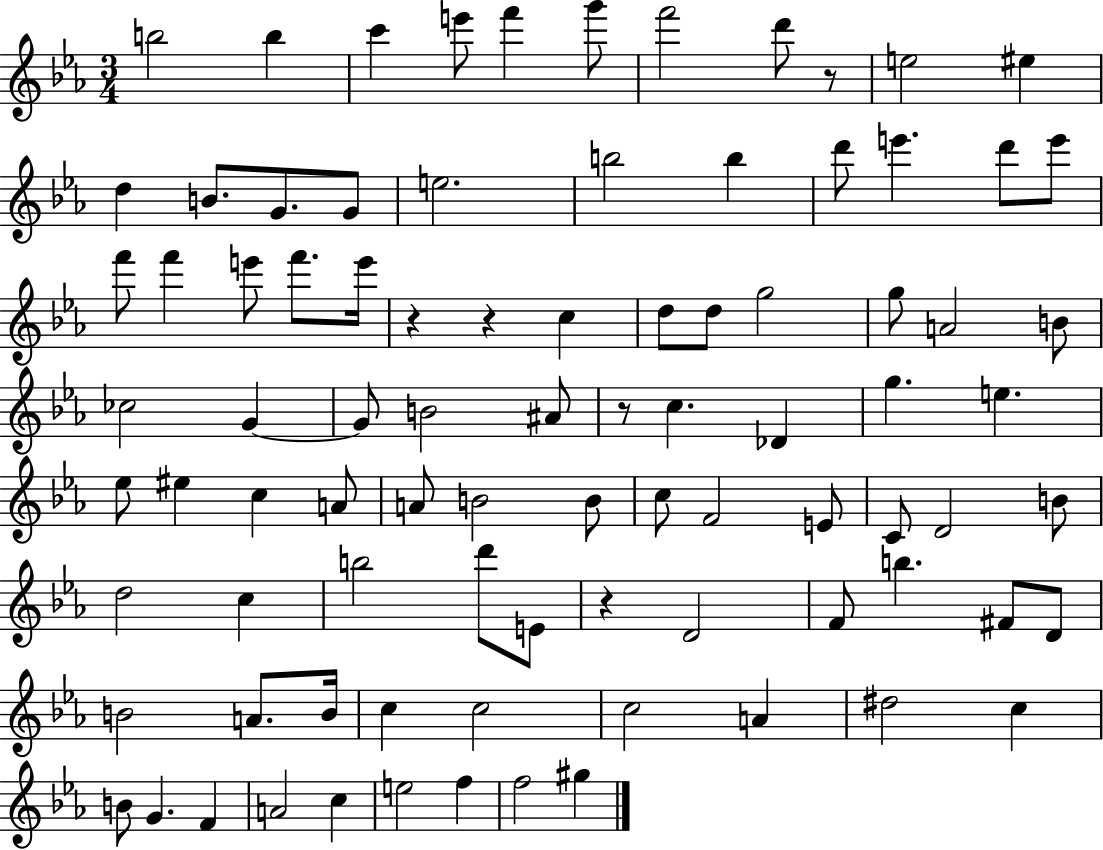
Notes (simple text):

B5/h B5/q C6/q E6/e F6/q G6/e F6/h D6/e R/e E5/h E#5/q D5/q B4/e. G4/e. G4/e E5/h. B5/h B5/q D6/e E6/q. D6/e E6/e F6/e F6/q E6/e F6/e. E6/s R/q R/q C5/q D5/e D5/e G5/h G5/e A4/h B4/e Cb5/h G4/q G4/e B4/h A#4/e R/e C5/q. Db4/q G5/q. E5/q. Eb5/e E#5/q C5/q A4/e A4/e B4/h B4/e C5/e F4/h E4/e C4/e D4/h B4/e D5/h C5/q B5/h D6/e E4/e R/q D4/h F4/e B5/q. F#4/e D4/e B4/h A4/e. B4/s C5/q C5/h C5/h A4/q D#5/h C5/q B4/e G4/q. F4/q A4/h C5/q E5/h F5/q F5/h G#5/q